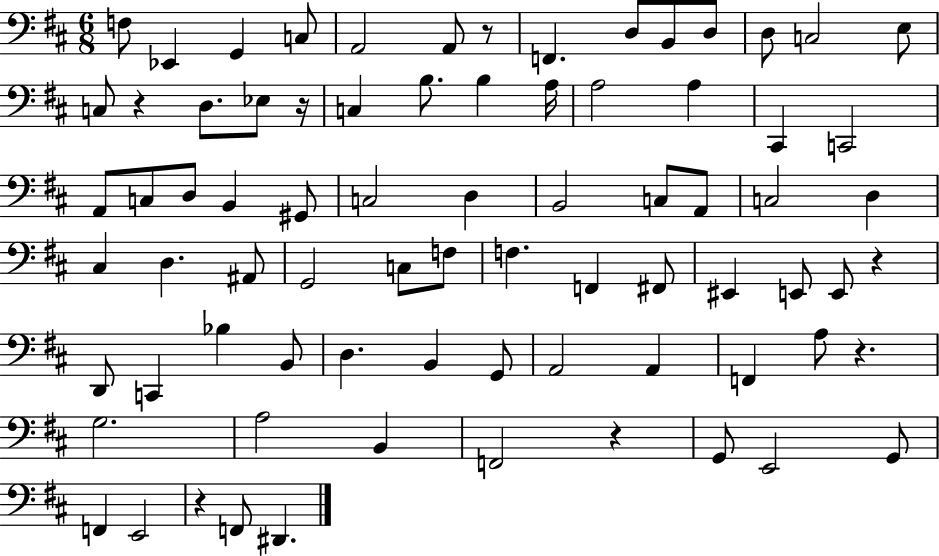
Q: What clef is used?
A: bass